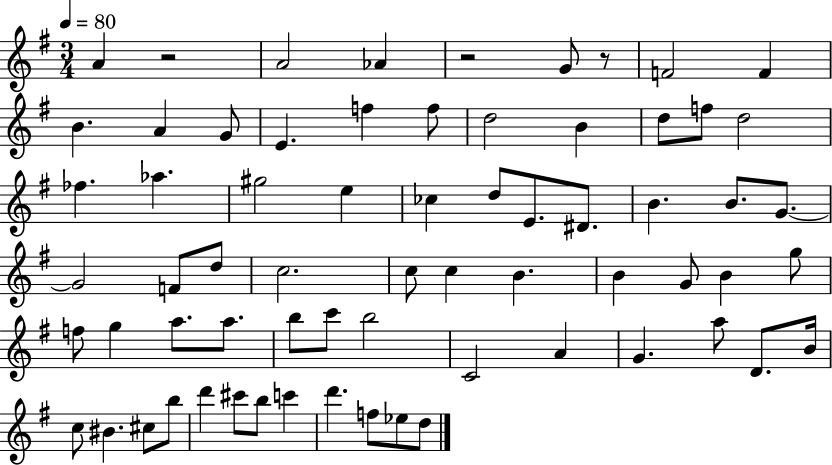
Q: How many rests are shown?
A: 3